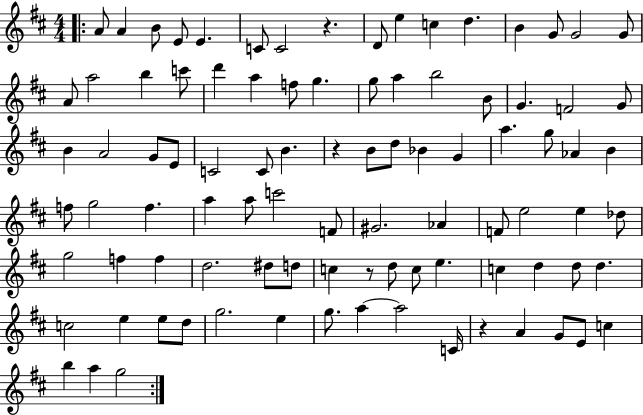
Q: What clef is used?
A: treble